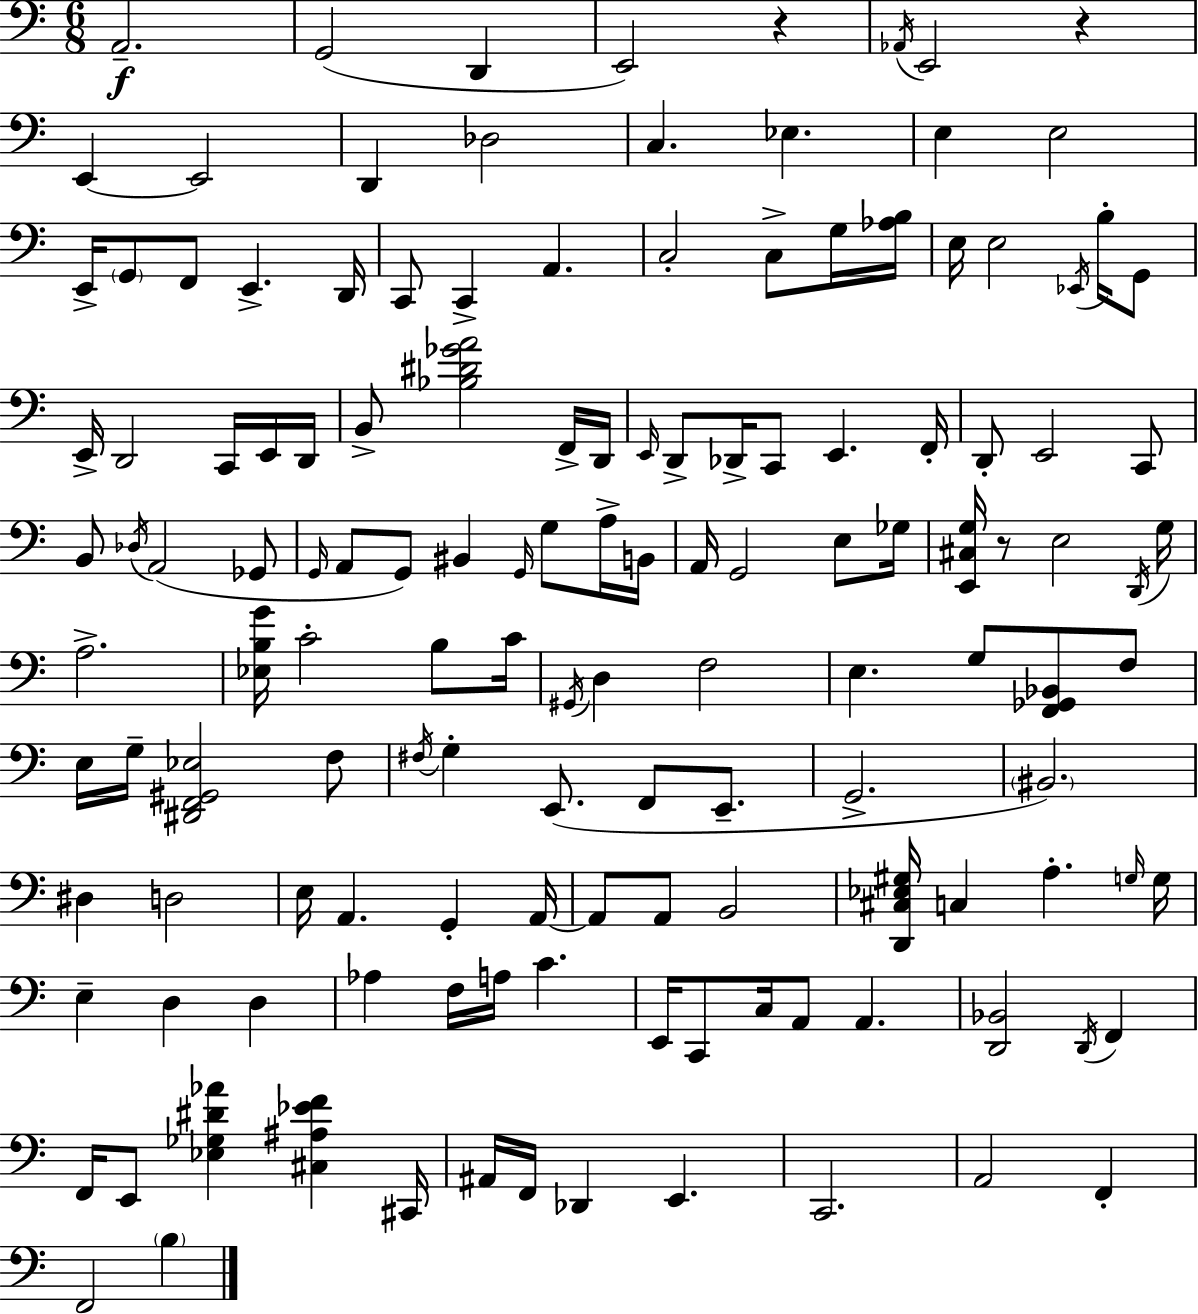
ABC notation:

X:1
T:
M:6/8
L:1/8
K:Am clef=bass
!f!!tenuto!A,,6 | (G,,4 D,,2 | E,,4) z2 | {/_A,,/2} E,,4 z2 |
E,,2- E,,4 | D,,2 _D,4 | C,3 _E,3 | E,2 E,4 |
!accent!E,,/2 G,, F,, !accent!E,,3 D,,/2 | C,, !accent!C,,2 A,,3 | .C,4 !accent!C, G,/2 [_A,B,]/2 | E,/2 E,4 {/_E,,/2} .B,/2 G,, |
!accent!E,,/2 D,,4 C,,/2 E,,/2 D,,/2 | !accent!B,, [_B,^D_GA]4 !accent!F,,/2 =D,,/2 | {E,,/2} !accent!D,, !accent!_D,,/2 C,, E,,3 .F,,/2 | .D,, E,,4 C,, |
B,, {/_D,/2} (A,,4 _G,, | {G,,/2} A,, G,,) ^B,,2 {G,,/2} G, !accent!A,/2 =B,,/2 | A,,/2 G,,4 E, _G,/2 | [E,,^C,G,]/2 z E,4 {/D,,/2} G,/2 |
!accent!A,6 | [_E,B,G]/2 .C4 B, C/2 | {/^G,,/2} D,2 F,4 | E,3 G, [F,,_G,,_B,,] F, |
E,/2 !tenuto!G,/2 [^D,,F,,^G,,_E,]4 F, | {/^F,/2} .G,2 (E,,3/2 =F,, !tenuto!E,,3/2 | !accent!G,,6 | ^B,,6) |
^D,2 =D,4 | E,/2 A,,3 .G,,2 A,,/2- | A,, A,, B,,4 | [D,,^C,_E,^G,]/2 =C,2 .A,3 {=G,/2} =G,/2 |
!tenuto!E,2 D,2 D,2 | _A,2 F,/2 =A,/2 C3 | E,,/2 C,, C,/2 A,, A,,3 | [D,,_B,,]4 {/D,,/2} F,,2 |
F,,/2 E,, [_E,_G,^D_A]2 [^C,^A,_EF]2 ^C,,/2 | ^A,,/2 F,,/2 _D,,2 E,,3 | C,,6 | A,,4 .F,,2 |
F,,4 B,2 |]